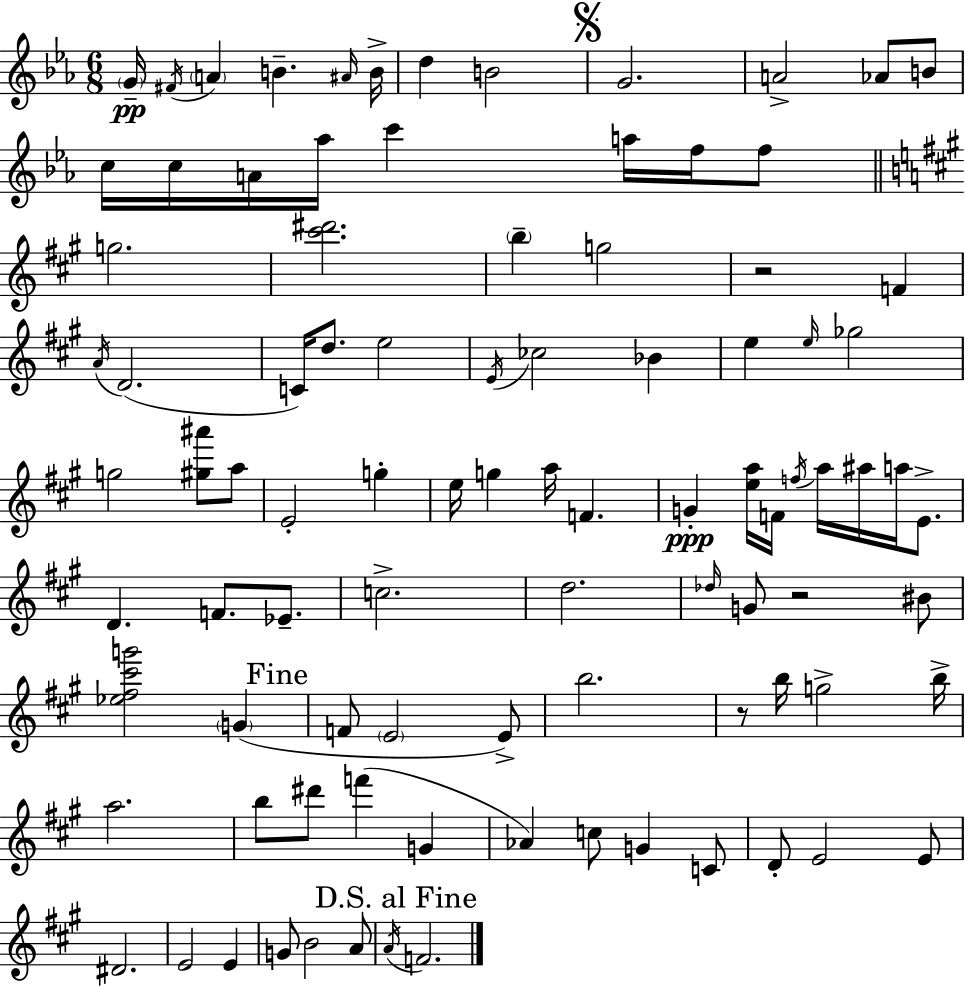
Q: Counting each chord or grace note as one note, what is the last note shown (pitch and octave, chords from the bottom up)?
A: F4